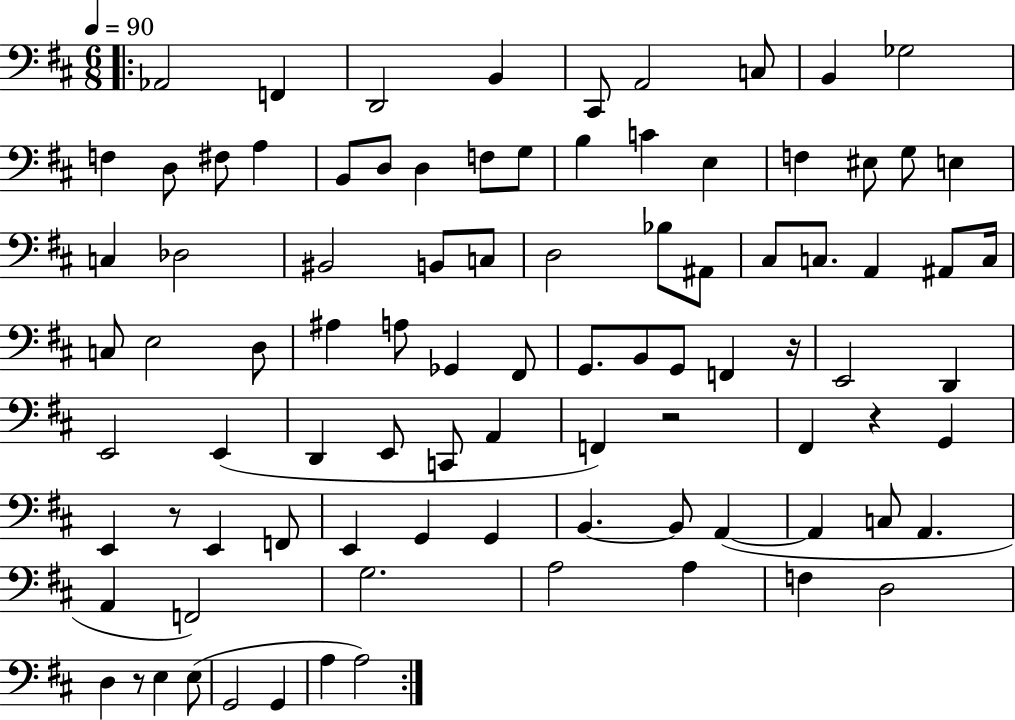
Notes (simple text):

Ab2/h F2/q D2/h B2/q C#2/e A2/h C3/e B2/q Gb3/h F3/q D3/e F#3/e A3/q B2/e D3/e D3/q F3/e G3/e B3/q C4/q E3/q F3/q E#3/e G3/e E3/q C3/q Db3/h B#2/h B2/e C3/e D3/h Bb3/e A#2/e C#3/e C3/e. A2/q A#2/e C3/s C3/e E3/h D3/e A#3/q A3/e Gb2/q F#2/e G2/e. B2/e G2/e F2/q R/s E2/h D2/q E2/h E2/q D2/q E2/e C2/e A2/q F2/q R/h F#2/q R/q G2/q E2/q R/e E2/q F2/e E2/q G2/q G2/q B2/q. B2/e A2/q A2/q C3/e A2/q. A2/q F2/h G3/h. A3/h A3/q F3/q D3/h D3/q R/e E3/q E3/e G2/h G2/q A3/q A3/h